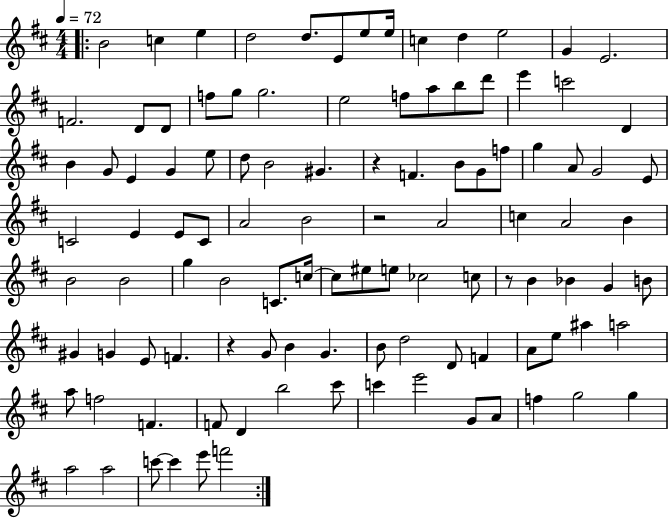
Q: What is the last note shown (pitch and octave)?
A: F6